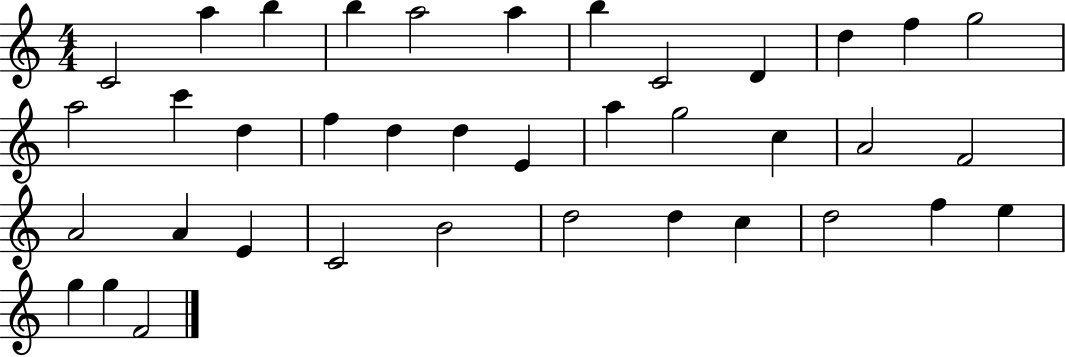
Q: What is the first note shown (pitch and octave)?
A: C4